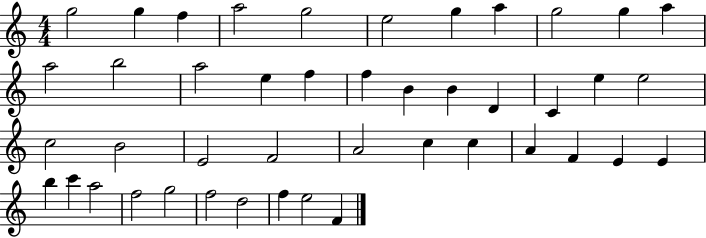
G5/h G5/q F5/q A5/h G5/h E5/h G5/q A5/q G5/h G5/q A5/q A5/h B5/h A5/h E5/q F5/q F5/q B4/q B4/q D4/q C4/q E5/q E5/h C5/h B4/h E4/h F4/h A4/h C5/q C5/q A4/q F4/q E4/q E4/q B5/q C6/q A5/h F5/h G5/h F5/h D5/h F5/q E5/h F4/q